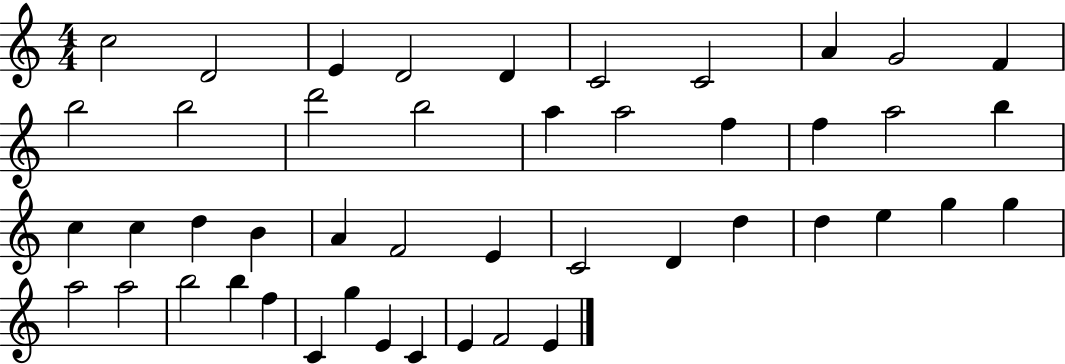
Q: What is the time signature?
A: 4/4